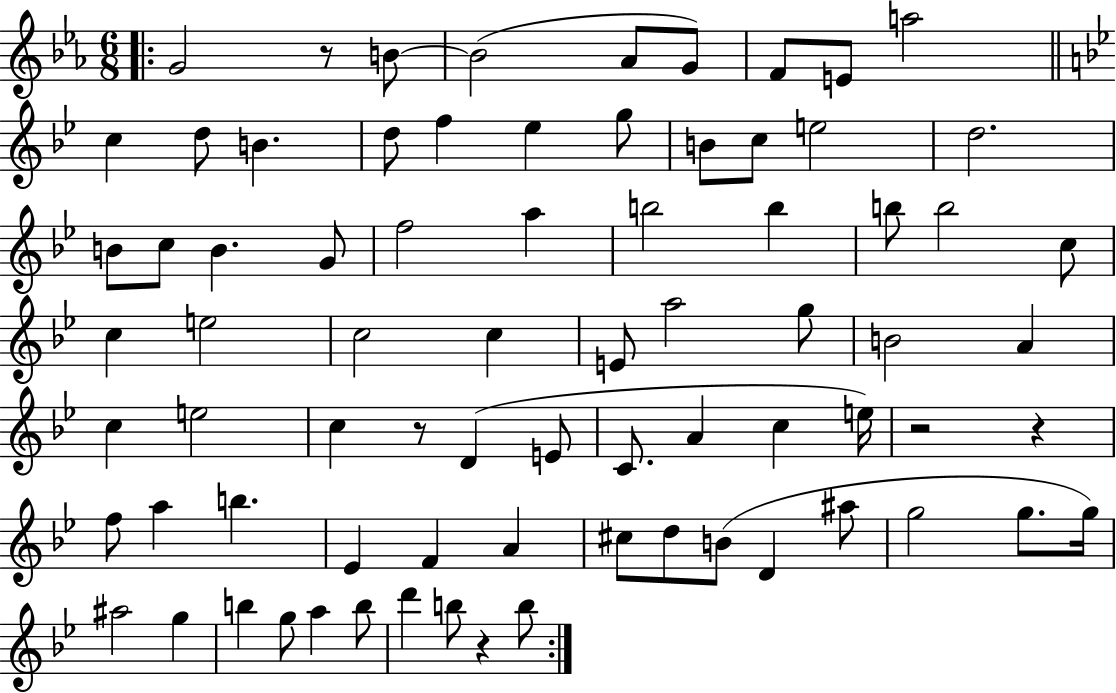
X:1
T:
M:6/8
L:1/8
K:Eb
|: G4 z =B- | (=B4 A G) | F =E =a4 ||
K:Bb
c2 d =B3 | d f2 e2 g | =B c =e4 | d6 |
=B c =B3 G | f4 a2 | =b4 =b2 | =b =b4 c |
c2 =e4 | c4 c2 | =E a4 g | =B4 A2 |
c2 =e4 | c2 z (D2 =E | C3/2 A2 c2 =e/2) | z4 z2 |
f a2 =b3 | E2 F2 A2 | ^c d (=B D2 ^a | g4 g3/2 g/2) |
^a4 g2 | =b2 g a2 =b | d'2 =b z2 =b :|